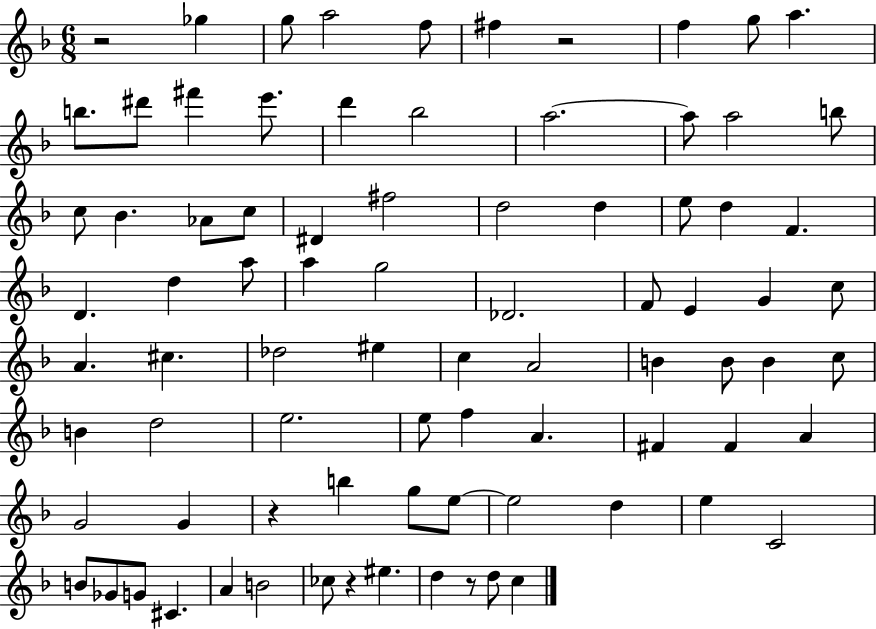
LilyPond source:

{
  \clef treble
  \numericTimeSignature
  \time 6/8
  \key f \major
  r2 ges''4 | g''8 a''2 f''8 | fis''4 r2 | f''4 g''8 a''4. | \break b''8. dis'''8 fis'''4 e'''8. | d'''4 bes''2 | a''2.~ | a''8 a''2 b''8 | \break c''8 bes'4. aes'8 c''8 | dis'4 fis''2 | d''2 d''4 | e''8 d''4 f'4. | \break d'4. d''4 a''8 | a''4 g''2 | des'2. | f'8 e'4 g'4 c''8 | \break a'4. cis''4. | des''2 eis''4 | c''4 a'2 | b'4 b'8 b'4 c''8 | \break b'4 d''2 | e''2. | e''8 f''4 a'4. | fis'4 fis'4 a'4 | \break g'2 g'4 | r4 b''4 g''8 e''8~ | e''2 d''4 | e''4 c'2 | \break b'8 ges'8 g'8 cis'4. | a'4 b'2 | ces''8 r4 eis''4. | d''4 r8 d''8 c''4 | \break \bar "|."
}